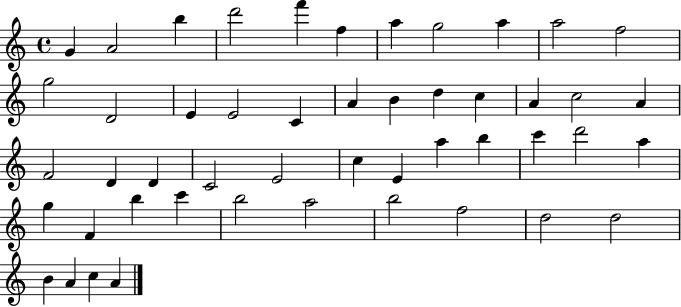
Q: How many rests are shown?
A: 0